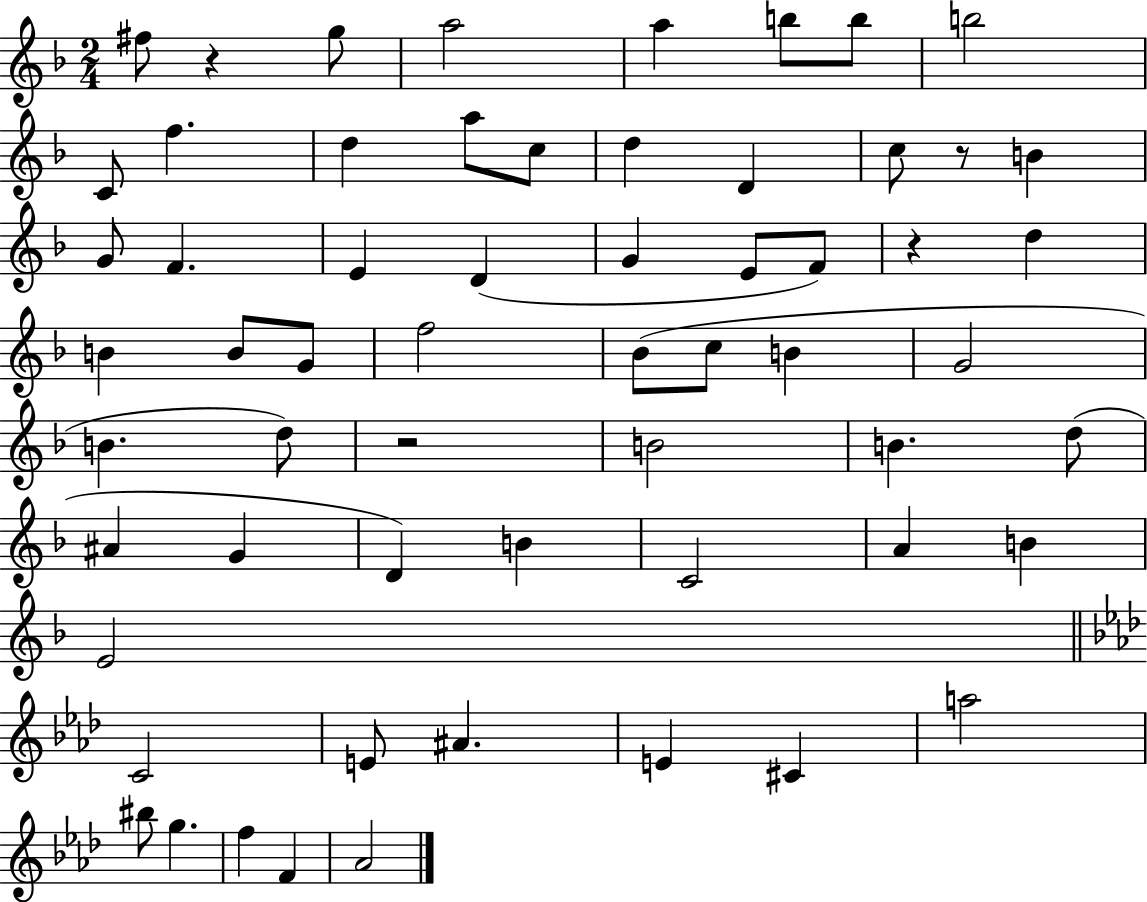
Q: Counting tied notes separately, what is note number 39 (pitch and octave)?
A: G4